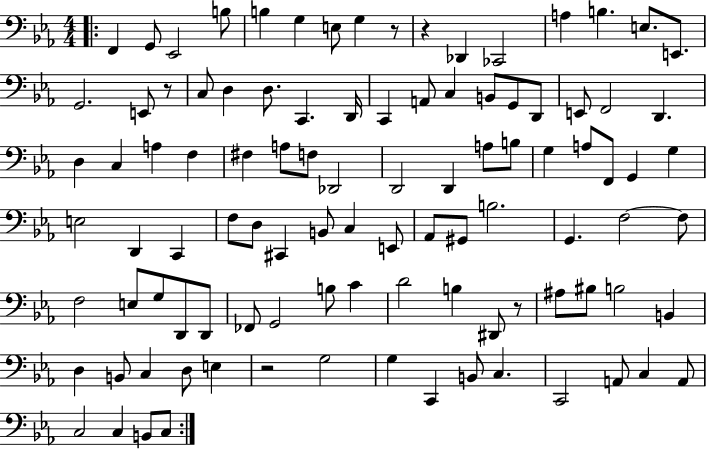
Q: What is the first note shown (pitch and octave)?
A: F2